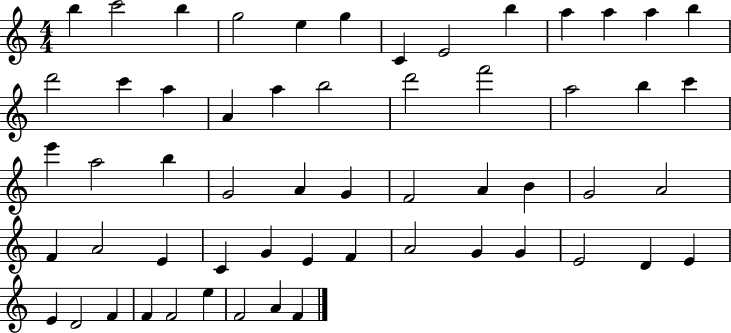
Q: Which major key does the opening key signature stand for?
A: C major